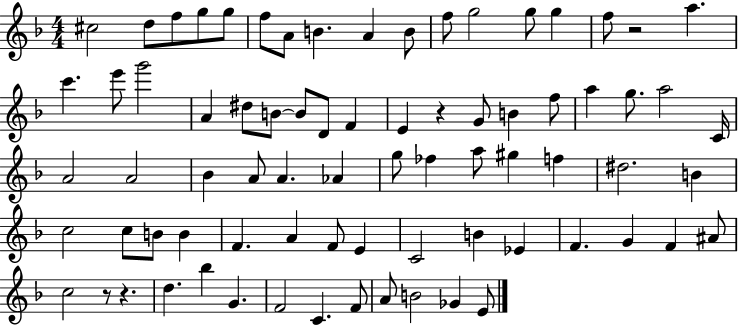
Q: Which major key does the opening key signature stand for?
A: F major